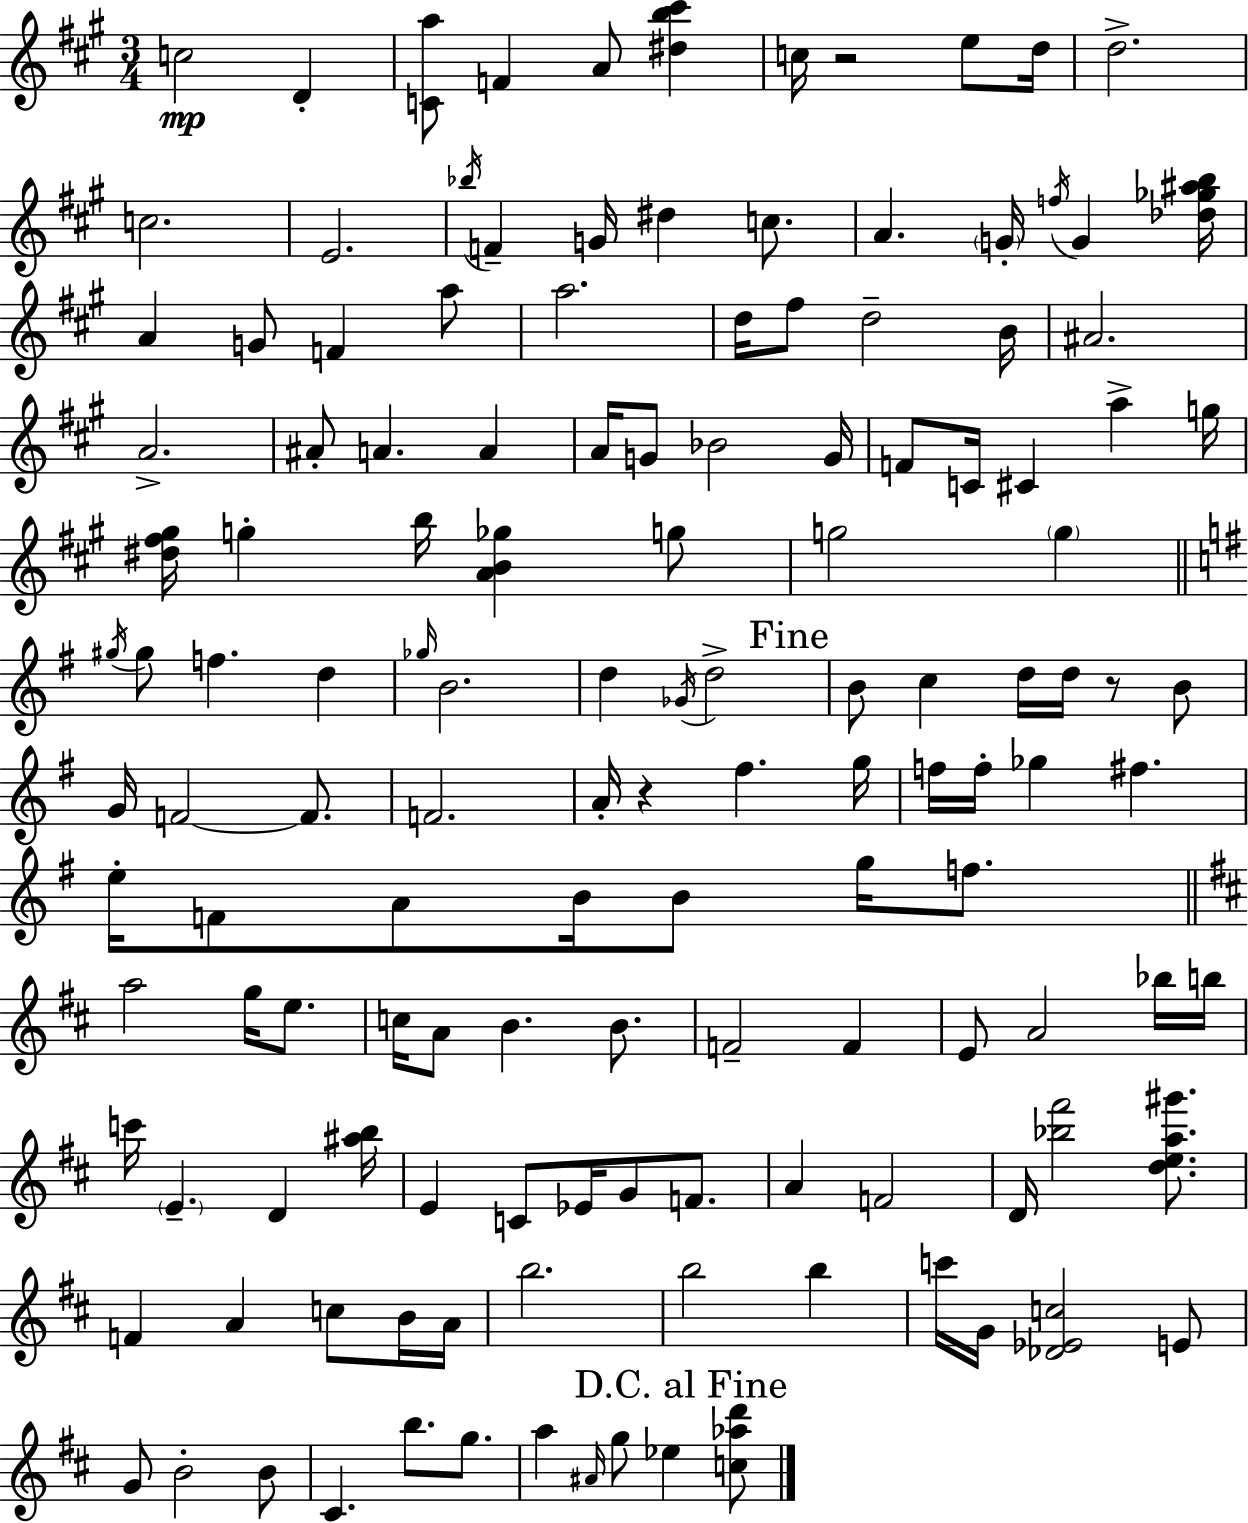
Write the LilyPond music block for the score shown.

{
  \clef treble
  \numericTimeSignature
  \time 3/4
  \key a \major
  c''2\mp d'4-. | <c' a''>8 f'4 a'8 <dis'' b'' cis'''>4 | c''16 r2 e''8 d''16 | d''2.-> | \break c''2. | e'2. | \acciaccatura { bes''16 } f'4-- g'16 dis''4 c''8. | a'4. \parenthesize g'16-. \acciaccatura { f''16 } g'4 <des'' ges'' ais'' b''>16 | \break a'4 g'8 f'4 a''8 | a''2. | d''16 fis''8 d''2-- b'16 | ais'2. | \break a'2.-> | ais'8-. a'4. a'4 | a'16 g'8 bes'2 g'16 | f'8 c'16 cis'4 a''4-> g''16 | \break <dis'' fis'' gis''>16 g''4-. b''16 <a' b' ges''>4 g''8 | g''2 \parenthesize g''4 | \bar "||" \break \key g \major \acciaccatura { gis''16 } gis''8 f''4. d''4 | \grace { ges''16 } b'2. | d''4 \acciaccatura { ges'16 } d''2-> | \once \override Score.RehearsalMark.break-visibility = #begin-of-line-invisible \once \override Score.RehearsalMark.self-alignment-X = #RIGHT \mark "Fine" b'8 c''4 d''16 d''16 r8 b'8 | \break g'16 f'2~ f'8. | f'2. | a'16-. r4 fis''4. g''16 | f''16 f''16-. ges''4 fis''4. | \break e''16-. f'8 a'8 b'16 b'8 g''16 f''8. | \bar "||" \break \key d \major a''2 g''16 e''8. | c''16 a'8 b'4. b'8. | f'2-- f'4 | e'8 a'2 bes''16 b''16 | \break c'''16 \parenthesize e'4.-- d'4 <ais'' b''>16 | e'4 c'8 ees'16 g'8 f'8. | a'4 f'2 | d'16 <bes'' fis'''>2 <d'' e'' a'' gis'''>8. | \break f'4 a'4 c''8 b'16 a'16 | b''2. | b''2 b''4 | c'''16 g'16 <des' ees' c''>2 e'8 | \break g'8 b'2-. b'8 | cis'4. b''8. g''8. | a''4 \grace { ais'16 } g''8 ees''4 <c'' aes'' d'''>8 | \once \override Score.RehearsalMark.break-visibility = #begin-of-line-invisible \once \override Score.RehearsalMark.self-alignment-X = #RIGHT \mark "D.C. al Fine" \bar "|."
}